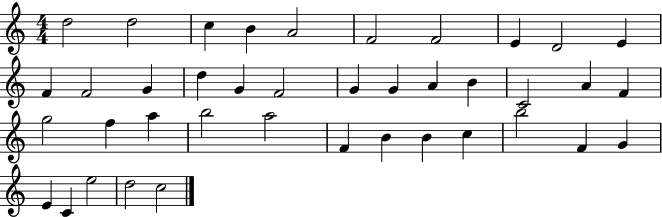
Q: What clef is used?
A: treble